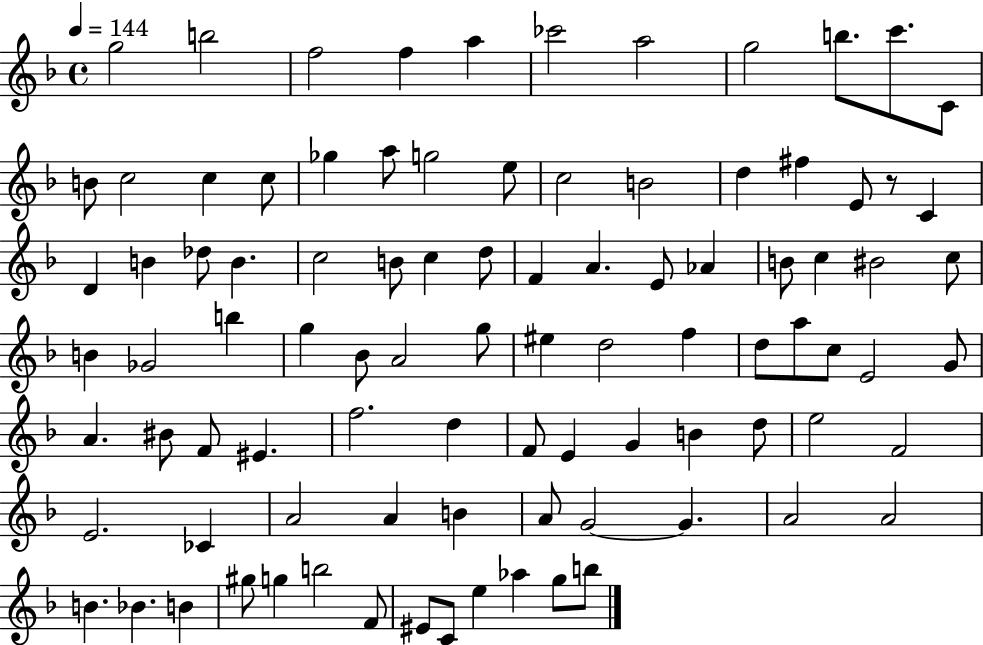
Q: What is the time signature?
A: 4/4